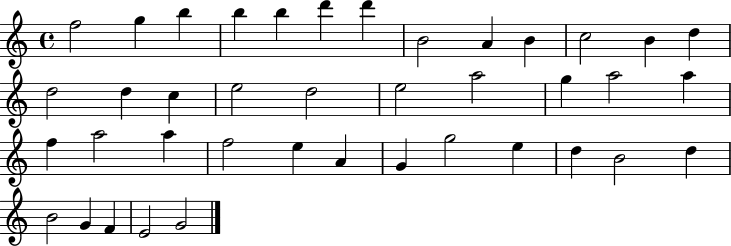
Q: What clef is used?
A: treble